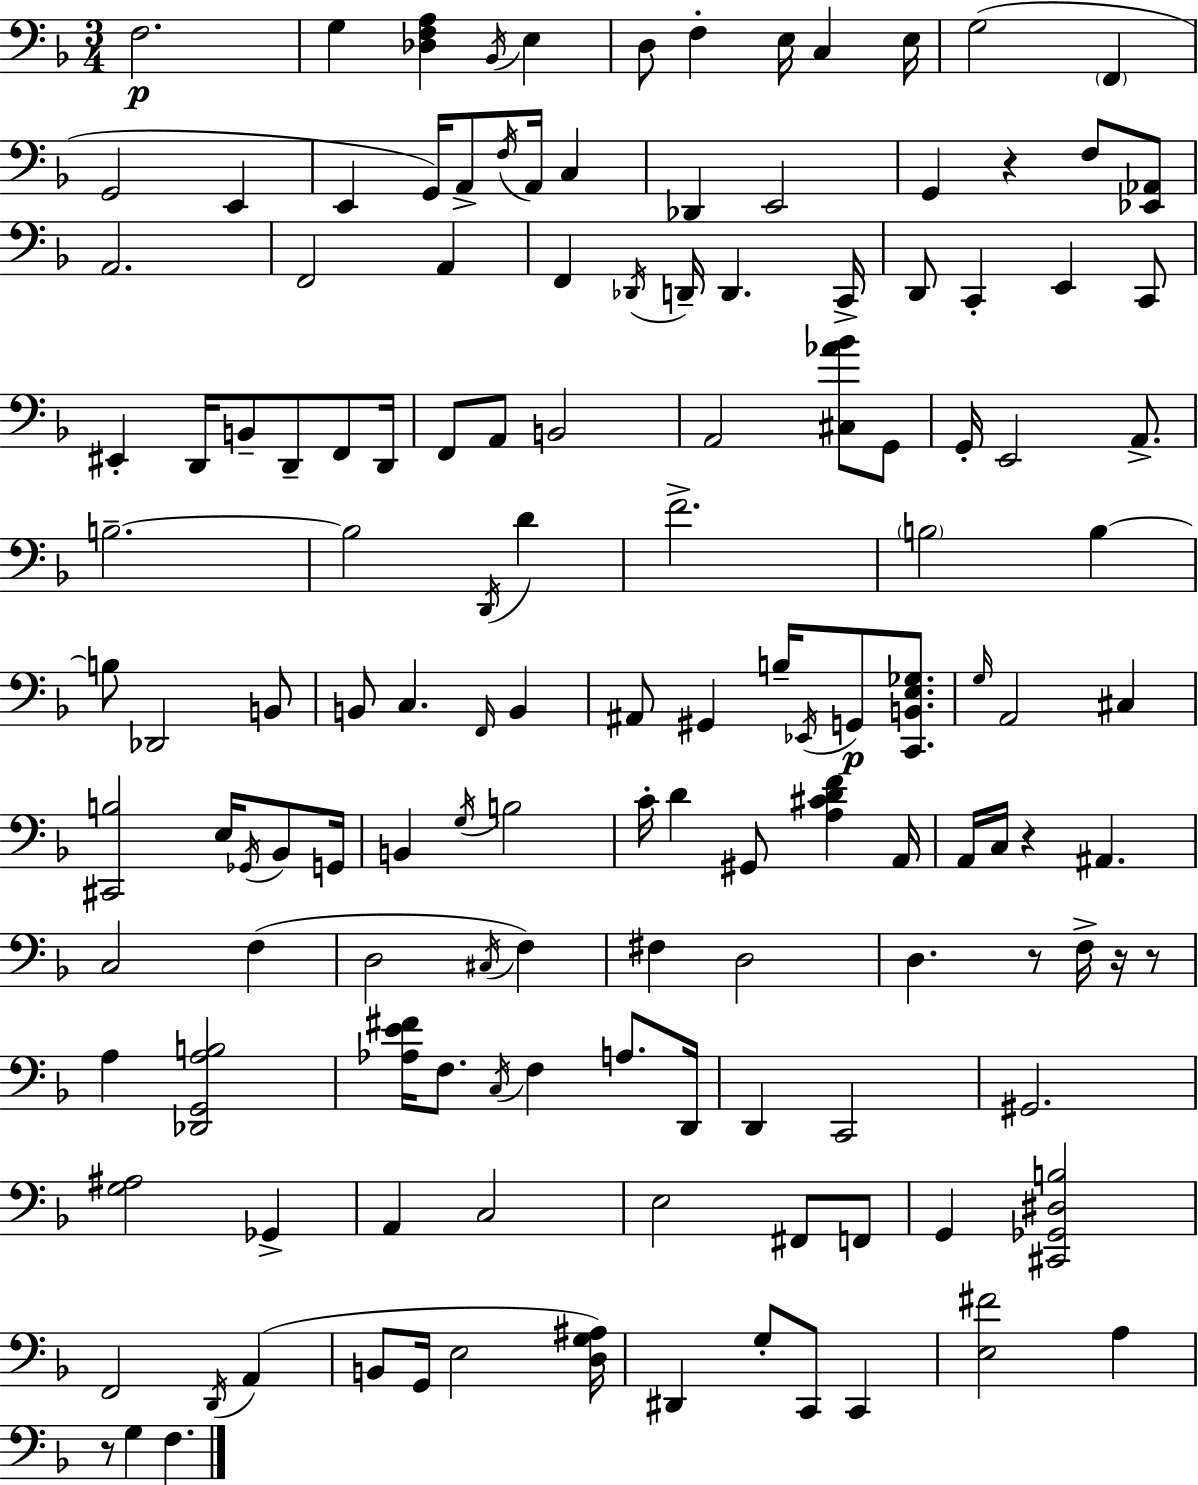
{
  \clef bass
  \numericTimeSignature
  \time 3/4
  \key d \minor
  f2.\p | g4 <des f a>4 \acciaccatura { bes,16 } e4 | d8 f4-. e16 c4 e16 | g2( \parenthesize f,4 | \break g,2 e,4 | e,4 g,16) a,8-> \acciaccatura { f16 } a,16 c4 | des,4 e,2 | g,4 r4 f8 <ees, aes,>8 | \break a,2. | f,2 a,4 | f,4 \acciaccatura { des,16 } d,16-- d,4. c,16-> | d,8 c,4-. e,4 c,8 | \break eis,4-. d,16 b,8-- d,8-- f,8 d,16 | f,8 a,8 b,2 | a,2 <cis aes' bes'>8 g,8 | g,16-. e,2 a,8.-> | \break b2.--~ | b2 \acciaccatura { d,16 } d'4 | f'2.-> | \parenthesize b2 b4~ | \break b8 des,2 b,8 | b,8 c4. \grace { f,16 } b,4 | ais,8 gis,4 b16-- \acciaccatura { ees,16 }\p g,8 <c, b, e ges>8. | \grace { g16 } a,2 cis4 | \break <cis, b>2 e16 \acciaccatura { ges,16 } bes,8 g,16 | b,4 \acciaccatura { g16 } b2 | c'16-. d'4 gis,8 <a cis' d' f'>4 a,16 | a,16 c16 r4 ais,4. | \break c2 f4( | d2 \acciaccatura { cis16 }) f4 | fis4 d2 | d4. r8 f16-> r16 r8 | \break a4 <des, g, a b>2 | <aes e' fis'>16 f8. \acciaccatura { c16 } f4 a8. d,16 | d,4 c,2 | gis,2. | \break <g ais>2 ges,4-> | a,4 c2 | e2 fis,8 f,8 | g,4 <cis, ges, dis b>2 | \break f,2 \acciaccatura { d,16 }( a,4 | b,8 g,16 e2 <d g ais>16) | dis,4 g8-. c,8 c,4 | <e fis'>2 a4 | \break r8 g4 f4. | \bar "|."
}